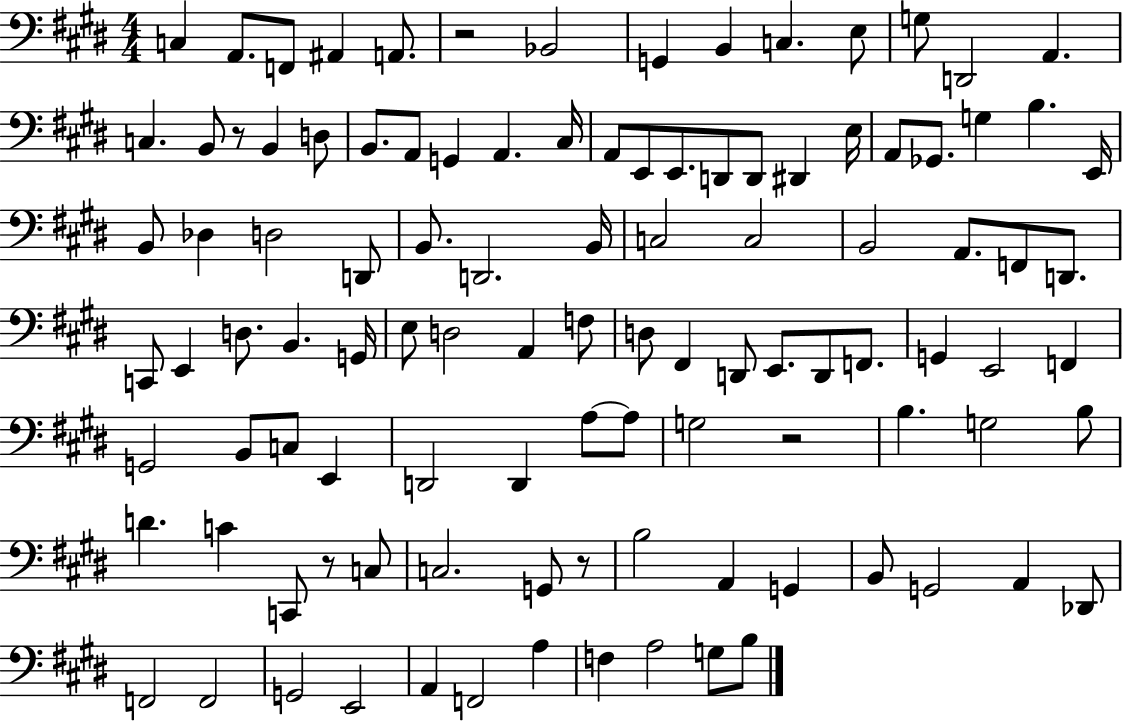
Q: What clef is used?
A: bass